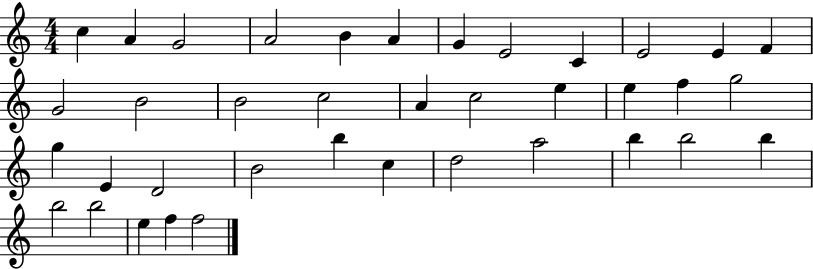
{
  \clef treble
  \numericTimeSignature
  \time 4/4
  \key c \major
  c''4 a'4 g'2 | a'2 b'4 a'4 | g'4 e'2 c'4 | e'2 e'4 f'4 | \break g'2 b'2 | b'2 c''2 | a'4 c''2 e''4 | e''4 f''4 g''2 | \break g''4 e'4 d'2 | b'2 b''4 c''4 | d''2 a''2 | b''4 b''2 b''4 | \break b''2 b''2 | e''4 f''4 f''2 | \bar "|."
}